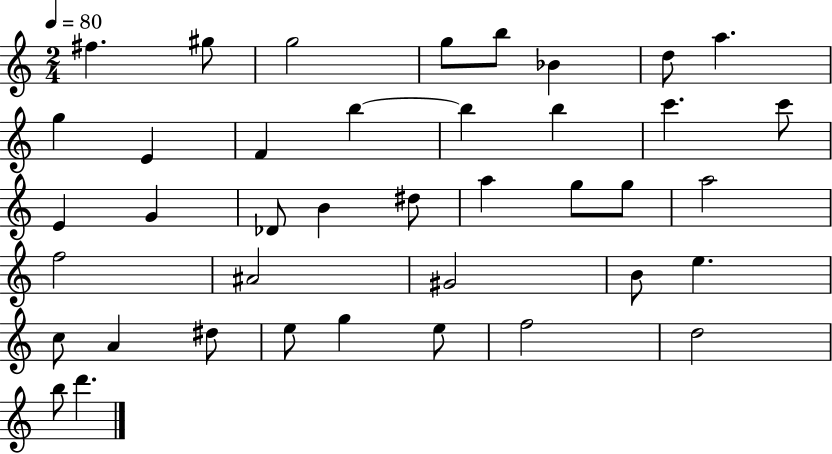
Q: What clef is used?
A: treble